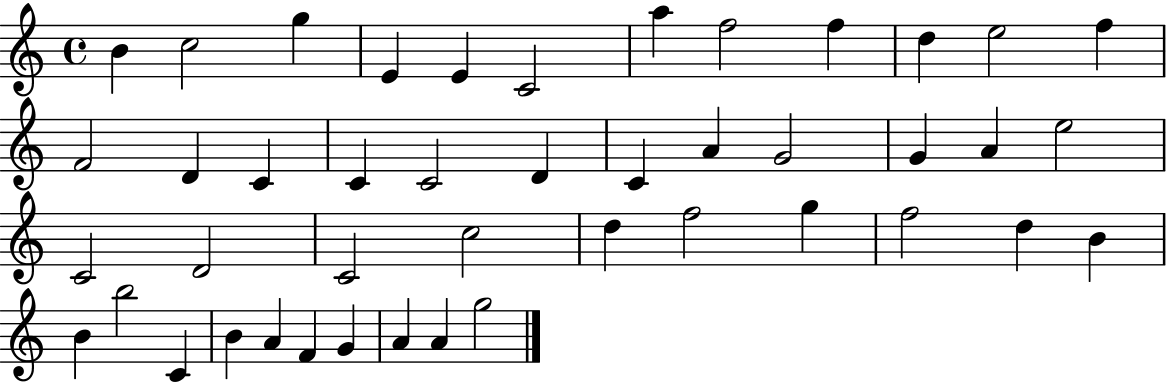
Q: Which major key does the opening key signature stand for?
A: C major